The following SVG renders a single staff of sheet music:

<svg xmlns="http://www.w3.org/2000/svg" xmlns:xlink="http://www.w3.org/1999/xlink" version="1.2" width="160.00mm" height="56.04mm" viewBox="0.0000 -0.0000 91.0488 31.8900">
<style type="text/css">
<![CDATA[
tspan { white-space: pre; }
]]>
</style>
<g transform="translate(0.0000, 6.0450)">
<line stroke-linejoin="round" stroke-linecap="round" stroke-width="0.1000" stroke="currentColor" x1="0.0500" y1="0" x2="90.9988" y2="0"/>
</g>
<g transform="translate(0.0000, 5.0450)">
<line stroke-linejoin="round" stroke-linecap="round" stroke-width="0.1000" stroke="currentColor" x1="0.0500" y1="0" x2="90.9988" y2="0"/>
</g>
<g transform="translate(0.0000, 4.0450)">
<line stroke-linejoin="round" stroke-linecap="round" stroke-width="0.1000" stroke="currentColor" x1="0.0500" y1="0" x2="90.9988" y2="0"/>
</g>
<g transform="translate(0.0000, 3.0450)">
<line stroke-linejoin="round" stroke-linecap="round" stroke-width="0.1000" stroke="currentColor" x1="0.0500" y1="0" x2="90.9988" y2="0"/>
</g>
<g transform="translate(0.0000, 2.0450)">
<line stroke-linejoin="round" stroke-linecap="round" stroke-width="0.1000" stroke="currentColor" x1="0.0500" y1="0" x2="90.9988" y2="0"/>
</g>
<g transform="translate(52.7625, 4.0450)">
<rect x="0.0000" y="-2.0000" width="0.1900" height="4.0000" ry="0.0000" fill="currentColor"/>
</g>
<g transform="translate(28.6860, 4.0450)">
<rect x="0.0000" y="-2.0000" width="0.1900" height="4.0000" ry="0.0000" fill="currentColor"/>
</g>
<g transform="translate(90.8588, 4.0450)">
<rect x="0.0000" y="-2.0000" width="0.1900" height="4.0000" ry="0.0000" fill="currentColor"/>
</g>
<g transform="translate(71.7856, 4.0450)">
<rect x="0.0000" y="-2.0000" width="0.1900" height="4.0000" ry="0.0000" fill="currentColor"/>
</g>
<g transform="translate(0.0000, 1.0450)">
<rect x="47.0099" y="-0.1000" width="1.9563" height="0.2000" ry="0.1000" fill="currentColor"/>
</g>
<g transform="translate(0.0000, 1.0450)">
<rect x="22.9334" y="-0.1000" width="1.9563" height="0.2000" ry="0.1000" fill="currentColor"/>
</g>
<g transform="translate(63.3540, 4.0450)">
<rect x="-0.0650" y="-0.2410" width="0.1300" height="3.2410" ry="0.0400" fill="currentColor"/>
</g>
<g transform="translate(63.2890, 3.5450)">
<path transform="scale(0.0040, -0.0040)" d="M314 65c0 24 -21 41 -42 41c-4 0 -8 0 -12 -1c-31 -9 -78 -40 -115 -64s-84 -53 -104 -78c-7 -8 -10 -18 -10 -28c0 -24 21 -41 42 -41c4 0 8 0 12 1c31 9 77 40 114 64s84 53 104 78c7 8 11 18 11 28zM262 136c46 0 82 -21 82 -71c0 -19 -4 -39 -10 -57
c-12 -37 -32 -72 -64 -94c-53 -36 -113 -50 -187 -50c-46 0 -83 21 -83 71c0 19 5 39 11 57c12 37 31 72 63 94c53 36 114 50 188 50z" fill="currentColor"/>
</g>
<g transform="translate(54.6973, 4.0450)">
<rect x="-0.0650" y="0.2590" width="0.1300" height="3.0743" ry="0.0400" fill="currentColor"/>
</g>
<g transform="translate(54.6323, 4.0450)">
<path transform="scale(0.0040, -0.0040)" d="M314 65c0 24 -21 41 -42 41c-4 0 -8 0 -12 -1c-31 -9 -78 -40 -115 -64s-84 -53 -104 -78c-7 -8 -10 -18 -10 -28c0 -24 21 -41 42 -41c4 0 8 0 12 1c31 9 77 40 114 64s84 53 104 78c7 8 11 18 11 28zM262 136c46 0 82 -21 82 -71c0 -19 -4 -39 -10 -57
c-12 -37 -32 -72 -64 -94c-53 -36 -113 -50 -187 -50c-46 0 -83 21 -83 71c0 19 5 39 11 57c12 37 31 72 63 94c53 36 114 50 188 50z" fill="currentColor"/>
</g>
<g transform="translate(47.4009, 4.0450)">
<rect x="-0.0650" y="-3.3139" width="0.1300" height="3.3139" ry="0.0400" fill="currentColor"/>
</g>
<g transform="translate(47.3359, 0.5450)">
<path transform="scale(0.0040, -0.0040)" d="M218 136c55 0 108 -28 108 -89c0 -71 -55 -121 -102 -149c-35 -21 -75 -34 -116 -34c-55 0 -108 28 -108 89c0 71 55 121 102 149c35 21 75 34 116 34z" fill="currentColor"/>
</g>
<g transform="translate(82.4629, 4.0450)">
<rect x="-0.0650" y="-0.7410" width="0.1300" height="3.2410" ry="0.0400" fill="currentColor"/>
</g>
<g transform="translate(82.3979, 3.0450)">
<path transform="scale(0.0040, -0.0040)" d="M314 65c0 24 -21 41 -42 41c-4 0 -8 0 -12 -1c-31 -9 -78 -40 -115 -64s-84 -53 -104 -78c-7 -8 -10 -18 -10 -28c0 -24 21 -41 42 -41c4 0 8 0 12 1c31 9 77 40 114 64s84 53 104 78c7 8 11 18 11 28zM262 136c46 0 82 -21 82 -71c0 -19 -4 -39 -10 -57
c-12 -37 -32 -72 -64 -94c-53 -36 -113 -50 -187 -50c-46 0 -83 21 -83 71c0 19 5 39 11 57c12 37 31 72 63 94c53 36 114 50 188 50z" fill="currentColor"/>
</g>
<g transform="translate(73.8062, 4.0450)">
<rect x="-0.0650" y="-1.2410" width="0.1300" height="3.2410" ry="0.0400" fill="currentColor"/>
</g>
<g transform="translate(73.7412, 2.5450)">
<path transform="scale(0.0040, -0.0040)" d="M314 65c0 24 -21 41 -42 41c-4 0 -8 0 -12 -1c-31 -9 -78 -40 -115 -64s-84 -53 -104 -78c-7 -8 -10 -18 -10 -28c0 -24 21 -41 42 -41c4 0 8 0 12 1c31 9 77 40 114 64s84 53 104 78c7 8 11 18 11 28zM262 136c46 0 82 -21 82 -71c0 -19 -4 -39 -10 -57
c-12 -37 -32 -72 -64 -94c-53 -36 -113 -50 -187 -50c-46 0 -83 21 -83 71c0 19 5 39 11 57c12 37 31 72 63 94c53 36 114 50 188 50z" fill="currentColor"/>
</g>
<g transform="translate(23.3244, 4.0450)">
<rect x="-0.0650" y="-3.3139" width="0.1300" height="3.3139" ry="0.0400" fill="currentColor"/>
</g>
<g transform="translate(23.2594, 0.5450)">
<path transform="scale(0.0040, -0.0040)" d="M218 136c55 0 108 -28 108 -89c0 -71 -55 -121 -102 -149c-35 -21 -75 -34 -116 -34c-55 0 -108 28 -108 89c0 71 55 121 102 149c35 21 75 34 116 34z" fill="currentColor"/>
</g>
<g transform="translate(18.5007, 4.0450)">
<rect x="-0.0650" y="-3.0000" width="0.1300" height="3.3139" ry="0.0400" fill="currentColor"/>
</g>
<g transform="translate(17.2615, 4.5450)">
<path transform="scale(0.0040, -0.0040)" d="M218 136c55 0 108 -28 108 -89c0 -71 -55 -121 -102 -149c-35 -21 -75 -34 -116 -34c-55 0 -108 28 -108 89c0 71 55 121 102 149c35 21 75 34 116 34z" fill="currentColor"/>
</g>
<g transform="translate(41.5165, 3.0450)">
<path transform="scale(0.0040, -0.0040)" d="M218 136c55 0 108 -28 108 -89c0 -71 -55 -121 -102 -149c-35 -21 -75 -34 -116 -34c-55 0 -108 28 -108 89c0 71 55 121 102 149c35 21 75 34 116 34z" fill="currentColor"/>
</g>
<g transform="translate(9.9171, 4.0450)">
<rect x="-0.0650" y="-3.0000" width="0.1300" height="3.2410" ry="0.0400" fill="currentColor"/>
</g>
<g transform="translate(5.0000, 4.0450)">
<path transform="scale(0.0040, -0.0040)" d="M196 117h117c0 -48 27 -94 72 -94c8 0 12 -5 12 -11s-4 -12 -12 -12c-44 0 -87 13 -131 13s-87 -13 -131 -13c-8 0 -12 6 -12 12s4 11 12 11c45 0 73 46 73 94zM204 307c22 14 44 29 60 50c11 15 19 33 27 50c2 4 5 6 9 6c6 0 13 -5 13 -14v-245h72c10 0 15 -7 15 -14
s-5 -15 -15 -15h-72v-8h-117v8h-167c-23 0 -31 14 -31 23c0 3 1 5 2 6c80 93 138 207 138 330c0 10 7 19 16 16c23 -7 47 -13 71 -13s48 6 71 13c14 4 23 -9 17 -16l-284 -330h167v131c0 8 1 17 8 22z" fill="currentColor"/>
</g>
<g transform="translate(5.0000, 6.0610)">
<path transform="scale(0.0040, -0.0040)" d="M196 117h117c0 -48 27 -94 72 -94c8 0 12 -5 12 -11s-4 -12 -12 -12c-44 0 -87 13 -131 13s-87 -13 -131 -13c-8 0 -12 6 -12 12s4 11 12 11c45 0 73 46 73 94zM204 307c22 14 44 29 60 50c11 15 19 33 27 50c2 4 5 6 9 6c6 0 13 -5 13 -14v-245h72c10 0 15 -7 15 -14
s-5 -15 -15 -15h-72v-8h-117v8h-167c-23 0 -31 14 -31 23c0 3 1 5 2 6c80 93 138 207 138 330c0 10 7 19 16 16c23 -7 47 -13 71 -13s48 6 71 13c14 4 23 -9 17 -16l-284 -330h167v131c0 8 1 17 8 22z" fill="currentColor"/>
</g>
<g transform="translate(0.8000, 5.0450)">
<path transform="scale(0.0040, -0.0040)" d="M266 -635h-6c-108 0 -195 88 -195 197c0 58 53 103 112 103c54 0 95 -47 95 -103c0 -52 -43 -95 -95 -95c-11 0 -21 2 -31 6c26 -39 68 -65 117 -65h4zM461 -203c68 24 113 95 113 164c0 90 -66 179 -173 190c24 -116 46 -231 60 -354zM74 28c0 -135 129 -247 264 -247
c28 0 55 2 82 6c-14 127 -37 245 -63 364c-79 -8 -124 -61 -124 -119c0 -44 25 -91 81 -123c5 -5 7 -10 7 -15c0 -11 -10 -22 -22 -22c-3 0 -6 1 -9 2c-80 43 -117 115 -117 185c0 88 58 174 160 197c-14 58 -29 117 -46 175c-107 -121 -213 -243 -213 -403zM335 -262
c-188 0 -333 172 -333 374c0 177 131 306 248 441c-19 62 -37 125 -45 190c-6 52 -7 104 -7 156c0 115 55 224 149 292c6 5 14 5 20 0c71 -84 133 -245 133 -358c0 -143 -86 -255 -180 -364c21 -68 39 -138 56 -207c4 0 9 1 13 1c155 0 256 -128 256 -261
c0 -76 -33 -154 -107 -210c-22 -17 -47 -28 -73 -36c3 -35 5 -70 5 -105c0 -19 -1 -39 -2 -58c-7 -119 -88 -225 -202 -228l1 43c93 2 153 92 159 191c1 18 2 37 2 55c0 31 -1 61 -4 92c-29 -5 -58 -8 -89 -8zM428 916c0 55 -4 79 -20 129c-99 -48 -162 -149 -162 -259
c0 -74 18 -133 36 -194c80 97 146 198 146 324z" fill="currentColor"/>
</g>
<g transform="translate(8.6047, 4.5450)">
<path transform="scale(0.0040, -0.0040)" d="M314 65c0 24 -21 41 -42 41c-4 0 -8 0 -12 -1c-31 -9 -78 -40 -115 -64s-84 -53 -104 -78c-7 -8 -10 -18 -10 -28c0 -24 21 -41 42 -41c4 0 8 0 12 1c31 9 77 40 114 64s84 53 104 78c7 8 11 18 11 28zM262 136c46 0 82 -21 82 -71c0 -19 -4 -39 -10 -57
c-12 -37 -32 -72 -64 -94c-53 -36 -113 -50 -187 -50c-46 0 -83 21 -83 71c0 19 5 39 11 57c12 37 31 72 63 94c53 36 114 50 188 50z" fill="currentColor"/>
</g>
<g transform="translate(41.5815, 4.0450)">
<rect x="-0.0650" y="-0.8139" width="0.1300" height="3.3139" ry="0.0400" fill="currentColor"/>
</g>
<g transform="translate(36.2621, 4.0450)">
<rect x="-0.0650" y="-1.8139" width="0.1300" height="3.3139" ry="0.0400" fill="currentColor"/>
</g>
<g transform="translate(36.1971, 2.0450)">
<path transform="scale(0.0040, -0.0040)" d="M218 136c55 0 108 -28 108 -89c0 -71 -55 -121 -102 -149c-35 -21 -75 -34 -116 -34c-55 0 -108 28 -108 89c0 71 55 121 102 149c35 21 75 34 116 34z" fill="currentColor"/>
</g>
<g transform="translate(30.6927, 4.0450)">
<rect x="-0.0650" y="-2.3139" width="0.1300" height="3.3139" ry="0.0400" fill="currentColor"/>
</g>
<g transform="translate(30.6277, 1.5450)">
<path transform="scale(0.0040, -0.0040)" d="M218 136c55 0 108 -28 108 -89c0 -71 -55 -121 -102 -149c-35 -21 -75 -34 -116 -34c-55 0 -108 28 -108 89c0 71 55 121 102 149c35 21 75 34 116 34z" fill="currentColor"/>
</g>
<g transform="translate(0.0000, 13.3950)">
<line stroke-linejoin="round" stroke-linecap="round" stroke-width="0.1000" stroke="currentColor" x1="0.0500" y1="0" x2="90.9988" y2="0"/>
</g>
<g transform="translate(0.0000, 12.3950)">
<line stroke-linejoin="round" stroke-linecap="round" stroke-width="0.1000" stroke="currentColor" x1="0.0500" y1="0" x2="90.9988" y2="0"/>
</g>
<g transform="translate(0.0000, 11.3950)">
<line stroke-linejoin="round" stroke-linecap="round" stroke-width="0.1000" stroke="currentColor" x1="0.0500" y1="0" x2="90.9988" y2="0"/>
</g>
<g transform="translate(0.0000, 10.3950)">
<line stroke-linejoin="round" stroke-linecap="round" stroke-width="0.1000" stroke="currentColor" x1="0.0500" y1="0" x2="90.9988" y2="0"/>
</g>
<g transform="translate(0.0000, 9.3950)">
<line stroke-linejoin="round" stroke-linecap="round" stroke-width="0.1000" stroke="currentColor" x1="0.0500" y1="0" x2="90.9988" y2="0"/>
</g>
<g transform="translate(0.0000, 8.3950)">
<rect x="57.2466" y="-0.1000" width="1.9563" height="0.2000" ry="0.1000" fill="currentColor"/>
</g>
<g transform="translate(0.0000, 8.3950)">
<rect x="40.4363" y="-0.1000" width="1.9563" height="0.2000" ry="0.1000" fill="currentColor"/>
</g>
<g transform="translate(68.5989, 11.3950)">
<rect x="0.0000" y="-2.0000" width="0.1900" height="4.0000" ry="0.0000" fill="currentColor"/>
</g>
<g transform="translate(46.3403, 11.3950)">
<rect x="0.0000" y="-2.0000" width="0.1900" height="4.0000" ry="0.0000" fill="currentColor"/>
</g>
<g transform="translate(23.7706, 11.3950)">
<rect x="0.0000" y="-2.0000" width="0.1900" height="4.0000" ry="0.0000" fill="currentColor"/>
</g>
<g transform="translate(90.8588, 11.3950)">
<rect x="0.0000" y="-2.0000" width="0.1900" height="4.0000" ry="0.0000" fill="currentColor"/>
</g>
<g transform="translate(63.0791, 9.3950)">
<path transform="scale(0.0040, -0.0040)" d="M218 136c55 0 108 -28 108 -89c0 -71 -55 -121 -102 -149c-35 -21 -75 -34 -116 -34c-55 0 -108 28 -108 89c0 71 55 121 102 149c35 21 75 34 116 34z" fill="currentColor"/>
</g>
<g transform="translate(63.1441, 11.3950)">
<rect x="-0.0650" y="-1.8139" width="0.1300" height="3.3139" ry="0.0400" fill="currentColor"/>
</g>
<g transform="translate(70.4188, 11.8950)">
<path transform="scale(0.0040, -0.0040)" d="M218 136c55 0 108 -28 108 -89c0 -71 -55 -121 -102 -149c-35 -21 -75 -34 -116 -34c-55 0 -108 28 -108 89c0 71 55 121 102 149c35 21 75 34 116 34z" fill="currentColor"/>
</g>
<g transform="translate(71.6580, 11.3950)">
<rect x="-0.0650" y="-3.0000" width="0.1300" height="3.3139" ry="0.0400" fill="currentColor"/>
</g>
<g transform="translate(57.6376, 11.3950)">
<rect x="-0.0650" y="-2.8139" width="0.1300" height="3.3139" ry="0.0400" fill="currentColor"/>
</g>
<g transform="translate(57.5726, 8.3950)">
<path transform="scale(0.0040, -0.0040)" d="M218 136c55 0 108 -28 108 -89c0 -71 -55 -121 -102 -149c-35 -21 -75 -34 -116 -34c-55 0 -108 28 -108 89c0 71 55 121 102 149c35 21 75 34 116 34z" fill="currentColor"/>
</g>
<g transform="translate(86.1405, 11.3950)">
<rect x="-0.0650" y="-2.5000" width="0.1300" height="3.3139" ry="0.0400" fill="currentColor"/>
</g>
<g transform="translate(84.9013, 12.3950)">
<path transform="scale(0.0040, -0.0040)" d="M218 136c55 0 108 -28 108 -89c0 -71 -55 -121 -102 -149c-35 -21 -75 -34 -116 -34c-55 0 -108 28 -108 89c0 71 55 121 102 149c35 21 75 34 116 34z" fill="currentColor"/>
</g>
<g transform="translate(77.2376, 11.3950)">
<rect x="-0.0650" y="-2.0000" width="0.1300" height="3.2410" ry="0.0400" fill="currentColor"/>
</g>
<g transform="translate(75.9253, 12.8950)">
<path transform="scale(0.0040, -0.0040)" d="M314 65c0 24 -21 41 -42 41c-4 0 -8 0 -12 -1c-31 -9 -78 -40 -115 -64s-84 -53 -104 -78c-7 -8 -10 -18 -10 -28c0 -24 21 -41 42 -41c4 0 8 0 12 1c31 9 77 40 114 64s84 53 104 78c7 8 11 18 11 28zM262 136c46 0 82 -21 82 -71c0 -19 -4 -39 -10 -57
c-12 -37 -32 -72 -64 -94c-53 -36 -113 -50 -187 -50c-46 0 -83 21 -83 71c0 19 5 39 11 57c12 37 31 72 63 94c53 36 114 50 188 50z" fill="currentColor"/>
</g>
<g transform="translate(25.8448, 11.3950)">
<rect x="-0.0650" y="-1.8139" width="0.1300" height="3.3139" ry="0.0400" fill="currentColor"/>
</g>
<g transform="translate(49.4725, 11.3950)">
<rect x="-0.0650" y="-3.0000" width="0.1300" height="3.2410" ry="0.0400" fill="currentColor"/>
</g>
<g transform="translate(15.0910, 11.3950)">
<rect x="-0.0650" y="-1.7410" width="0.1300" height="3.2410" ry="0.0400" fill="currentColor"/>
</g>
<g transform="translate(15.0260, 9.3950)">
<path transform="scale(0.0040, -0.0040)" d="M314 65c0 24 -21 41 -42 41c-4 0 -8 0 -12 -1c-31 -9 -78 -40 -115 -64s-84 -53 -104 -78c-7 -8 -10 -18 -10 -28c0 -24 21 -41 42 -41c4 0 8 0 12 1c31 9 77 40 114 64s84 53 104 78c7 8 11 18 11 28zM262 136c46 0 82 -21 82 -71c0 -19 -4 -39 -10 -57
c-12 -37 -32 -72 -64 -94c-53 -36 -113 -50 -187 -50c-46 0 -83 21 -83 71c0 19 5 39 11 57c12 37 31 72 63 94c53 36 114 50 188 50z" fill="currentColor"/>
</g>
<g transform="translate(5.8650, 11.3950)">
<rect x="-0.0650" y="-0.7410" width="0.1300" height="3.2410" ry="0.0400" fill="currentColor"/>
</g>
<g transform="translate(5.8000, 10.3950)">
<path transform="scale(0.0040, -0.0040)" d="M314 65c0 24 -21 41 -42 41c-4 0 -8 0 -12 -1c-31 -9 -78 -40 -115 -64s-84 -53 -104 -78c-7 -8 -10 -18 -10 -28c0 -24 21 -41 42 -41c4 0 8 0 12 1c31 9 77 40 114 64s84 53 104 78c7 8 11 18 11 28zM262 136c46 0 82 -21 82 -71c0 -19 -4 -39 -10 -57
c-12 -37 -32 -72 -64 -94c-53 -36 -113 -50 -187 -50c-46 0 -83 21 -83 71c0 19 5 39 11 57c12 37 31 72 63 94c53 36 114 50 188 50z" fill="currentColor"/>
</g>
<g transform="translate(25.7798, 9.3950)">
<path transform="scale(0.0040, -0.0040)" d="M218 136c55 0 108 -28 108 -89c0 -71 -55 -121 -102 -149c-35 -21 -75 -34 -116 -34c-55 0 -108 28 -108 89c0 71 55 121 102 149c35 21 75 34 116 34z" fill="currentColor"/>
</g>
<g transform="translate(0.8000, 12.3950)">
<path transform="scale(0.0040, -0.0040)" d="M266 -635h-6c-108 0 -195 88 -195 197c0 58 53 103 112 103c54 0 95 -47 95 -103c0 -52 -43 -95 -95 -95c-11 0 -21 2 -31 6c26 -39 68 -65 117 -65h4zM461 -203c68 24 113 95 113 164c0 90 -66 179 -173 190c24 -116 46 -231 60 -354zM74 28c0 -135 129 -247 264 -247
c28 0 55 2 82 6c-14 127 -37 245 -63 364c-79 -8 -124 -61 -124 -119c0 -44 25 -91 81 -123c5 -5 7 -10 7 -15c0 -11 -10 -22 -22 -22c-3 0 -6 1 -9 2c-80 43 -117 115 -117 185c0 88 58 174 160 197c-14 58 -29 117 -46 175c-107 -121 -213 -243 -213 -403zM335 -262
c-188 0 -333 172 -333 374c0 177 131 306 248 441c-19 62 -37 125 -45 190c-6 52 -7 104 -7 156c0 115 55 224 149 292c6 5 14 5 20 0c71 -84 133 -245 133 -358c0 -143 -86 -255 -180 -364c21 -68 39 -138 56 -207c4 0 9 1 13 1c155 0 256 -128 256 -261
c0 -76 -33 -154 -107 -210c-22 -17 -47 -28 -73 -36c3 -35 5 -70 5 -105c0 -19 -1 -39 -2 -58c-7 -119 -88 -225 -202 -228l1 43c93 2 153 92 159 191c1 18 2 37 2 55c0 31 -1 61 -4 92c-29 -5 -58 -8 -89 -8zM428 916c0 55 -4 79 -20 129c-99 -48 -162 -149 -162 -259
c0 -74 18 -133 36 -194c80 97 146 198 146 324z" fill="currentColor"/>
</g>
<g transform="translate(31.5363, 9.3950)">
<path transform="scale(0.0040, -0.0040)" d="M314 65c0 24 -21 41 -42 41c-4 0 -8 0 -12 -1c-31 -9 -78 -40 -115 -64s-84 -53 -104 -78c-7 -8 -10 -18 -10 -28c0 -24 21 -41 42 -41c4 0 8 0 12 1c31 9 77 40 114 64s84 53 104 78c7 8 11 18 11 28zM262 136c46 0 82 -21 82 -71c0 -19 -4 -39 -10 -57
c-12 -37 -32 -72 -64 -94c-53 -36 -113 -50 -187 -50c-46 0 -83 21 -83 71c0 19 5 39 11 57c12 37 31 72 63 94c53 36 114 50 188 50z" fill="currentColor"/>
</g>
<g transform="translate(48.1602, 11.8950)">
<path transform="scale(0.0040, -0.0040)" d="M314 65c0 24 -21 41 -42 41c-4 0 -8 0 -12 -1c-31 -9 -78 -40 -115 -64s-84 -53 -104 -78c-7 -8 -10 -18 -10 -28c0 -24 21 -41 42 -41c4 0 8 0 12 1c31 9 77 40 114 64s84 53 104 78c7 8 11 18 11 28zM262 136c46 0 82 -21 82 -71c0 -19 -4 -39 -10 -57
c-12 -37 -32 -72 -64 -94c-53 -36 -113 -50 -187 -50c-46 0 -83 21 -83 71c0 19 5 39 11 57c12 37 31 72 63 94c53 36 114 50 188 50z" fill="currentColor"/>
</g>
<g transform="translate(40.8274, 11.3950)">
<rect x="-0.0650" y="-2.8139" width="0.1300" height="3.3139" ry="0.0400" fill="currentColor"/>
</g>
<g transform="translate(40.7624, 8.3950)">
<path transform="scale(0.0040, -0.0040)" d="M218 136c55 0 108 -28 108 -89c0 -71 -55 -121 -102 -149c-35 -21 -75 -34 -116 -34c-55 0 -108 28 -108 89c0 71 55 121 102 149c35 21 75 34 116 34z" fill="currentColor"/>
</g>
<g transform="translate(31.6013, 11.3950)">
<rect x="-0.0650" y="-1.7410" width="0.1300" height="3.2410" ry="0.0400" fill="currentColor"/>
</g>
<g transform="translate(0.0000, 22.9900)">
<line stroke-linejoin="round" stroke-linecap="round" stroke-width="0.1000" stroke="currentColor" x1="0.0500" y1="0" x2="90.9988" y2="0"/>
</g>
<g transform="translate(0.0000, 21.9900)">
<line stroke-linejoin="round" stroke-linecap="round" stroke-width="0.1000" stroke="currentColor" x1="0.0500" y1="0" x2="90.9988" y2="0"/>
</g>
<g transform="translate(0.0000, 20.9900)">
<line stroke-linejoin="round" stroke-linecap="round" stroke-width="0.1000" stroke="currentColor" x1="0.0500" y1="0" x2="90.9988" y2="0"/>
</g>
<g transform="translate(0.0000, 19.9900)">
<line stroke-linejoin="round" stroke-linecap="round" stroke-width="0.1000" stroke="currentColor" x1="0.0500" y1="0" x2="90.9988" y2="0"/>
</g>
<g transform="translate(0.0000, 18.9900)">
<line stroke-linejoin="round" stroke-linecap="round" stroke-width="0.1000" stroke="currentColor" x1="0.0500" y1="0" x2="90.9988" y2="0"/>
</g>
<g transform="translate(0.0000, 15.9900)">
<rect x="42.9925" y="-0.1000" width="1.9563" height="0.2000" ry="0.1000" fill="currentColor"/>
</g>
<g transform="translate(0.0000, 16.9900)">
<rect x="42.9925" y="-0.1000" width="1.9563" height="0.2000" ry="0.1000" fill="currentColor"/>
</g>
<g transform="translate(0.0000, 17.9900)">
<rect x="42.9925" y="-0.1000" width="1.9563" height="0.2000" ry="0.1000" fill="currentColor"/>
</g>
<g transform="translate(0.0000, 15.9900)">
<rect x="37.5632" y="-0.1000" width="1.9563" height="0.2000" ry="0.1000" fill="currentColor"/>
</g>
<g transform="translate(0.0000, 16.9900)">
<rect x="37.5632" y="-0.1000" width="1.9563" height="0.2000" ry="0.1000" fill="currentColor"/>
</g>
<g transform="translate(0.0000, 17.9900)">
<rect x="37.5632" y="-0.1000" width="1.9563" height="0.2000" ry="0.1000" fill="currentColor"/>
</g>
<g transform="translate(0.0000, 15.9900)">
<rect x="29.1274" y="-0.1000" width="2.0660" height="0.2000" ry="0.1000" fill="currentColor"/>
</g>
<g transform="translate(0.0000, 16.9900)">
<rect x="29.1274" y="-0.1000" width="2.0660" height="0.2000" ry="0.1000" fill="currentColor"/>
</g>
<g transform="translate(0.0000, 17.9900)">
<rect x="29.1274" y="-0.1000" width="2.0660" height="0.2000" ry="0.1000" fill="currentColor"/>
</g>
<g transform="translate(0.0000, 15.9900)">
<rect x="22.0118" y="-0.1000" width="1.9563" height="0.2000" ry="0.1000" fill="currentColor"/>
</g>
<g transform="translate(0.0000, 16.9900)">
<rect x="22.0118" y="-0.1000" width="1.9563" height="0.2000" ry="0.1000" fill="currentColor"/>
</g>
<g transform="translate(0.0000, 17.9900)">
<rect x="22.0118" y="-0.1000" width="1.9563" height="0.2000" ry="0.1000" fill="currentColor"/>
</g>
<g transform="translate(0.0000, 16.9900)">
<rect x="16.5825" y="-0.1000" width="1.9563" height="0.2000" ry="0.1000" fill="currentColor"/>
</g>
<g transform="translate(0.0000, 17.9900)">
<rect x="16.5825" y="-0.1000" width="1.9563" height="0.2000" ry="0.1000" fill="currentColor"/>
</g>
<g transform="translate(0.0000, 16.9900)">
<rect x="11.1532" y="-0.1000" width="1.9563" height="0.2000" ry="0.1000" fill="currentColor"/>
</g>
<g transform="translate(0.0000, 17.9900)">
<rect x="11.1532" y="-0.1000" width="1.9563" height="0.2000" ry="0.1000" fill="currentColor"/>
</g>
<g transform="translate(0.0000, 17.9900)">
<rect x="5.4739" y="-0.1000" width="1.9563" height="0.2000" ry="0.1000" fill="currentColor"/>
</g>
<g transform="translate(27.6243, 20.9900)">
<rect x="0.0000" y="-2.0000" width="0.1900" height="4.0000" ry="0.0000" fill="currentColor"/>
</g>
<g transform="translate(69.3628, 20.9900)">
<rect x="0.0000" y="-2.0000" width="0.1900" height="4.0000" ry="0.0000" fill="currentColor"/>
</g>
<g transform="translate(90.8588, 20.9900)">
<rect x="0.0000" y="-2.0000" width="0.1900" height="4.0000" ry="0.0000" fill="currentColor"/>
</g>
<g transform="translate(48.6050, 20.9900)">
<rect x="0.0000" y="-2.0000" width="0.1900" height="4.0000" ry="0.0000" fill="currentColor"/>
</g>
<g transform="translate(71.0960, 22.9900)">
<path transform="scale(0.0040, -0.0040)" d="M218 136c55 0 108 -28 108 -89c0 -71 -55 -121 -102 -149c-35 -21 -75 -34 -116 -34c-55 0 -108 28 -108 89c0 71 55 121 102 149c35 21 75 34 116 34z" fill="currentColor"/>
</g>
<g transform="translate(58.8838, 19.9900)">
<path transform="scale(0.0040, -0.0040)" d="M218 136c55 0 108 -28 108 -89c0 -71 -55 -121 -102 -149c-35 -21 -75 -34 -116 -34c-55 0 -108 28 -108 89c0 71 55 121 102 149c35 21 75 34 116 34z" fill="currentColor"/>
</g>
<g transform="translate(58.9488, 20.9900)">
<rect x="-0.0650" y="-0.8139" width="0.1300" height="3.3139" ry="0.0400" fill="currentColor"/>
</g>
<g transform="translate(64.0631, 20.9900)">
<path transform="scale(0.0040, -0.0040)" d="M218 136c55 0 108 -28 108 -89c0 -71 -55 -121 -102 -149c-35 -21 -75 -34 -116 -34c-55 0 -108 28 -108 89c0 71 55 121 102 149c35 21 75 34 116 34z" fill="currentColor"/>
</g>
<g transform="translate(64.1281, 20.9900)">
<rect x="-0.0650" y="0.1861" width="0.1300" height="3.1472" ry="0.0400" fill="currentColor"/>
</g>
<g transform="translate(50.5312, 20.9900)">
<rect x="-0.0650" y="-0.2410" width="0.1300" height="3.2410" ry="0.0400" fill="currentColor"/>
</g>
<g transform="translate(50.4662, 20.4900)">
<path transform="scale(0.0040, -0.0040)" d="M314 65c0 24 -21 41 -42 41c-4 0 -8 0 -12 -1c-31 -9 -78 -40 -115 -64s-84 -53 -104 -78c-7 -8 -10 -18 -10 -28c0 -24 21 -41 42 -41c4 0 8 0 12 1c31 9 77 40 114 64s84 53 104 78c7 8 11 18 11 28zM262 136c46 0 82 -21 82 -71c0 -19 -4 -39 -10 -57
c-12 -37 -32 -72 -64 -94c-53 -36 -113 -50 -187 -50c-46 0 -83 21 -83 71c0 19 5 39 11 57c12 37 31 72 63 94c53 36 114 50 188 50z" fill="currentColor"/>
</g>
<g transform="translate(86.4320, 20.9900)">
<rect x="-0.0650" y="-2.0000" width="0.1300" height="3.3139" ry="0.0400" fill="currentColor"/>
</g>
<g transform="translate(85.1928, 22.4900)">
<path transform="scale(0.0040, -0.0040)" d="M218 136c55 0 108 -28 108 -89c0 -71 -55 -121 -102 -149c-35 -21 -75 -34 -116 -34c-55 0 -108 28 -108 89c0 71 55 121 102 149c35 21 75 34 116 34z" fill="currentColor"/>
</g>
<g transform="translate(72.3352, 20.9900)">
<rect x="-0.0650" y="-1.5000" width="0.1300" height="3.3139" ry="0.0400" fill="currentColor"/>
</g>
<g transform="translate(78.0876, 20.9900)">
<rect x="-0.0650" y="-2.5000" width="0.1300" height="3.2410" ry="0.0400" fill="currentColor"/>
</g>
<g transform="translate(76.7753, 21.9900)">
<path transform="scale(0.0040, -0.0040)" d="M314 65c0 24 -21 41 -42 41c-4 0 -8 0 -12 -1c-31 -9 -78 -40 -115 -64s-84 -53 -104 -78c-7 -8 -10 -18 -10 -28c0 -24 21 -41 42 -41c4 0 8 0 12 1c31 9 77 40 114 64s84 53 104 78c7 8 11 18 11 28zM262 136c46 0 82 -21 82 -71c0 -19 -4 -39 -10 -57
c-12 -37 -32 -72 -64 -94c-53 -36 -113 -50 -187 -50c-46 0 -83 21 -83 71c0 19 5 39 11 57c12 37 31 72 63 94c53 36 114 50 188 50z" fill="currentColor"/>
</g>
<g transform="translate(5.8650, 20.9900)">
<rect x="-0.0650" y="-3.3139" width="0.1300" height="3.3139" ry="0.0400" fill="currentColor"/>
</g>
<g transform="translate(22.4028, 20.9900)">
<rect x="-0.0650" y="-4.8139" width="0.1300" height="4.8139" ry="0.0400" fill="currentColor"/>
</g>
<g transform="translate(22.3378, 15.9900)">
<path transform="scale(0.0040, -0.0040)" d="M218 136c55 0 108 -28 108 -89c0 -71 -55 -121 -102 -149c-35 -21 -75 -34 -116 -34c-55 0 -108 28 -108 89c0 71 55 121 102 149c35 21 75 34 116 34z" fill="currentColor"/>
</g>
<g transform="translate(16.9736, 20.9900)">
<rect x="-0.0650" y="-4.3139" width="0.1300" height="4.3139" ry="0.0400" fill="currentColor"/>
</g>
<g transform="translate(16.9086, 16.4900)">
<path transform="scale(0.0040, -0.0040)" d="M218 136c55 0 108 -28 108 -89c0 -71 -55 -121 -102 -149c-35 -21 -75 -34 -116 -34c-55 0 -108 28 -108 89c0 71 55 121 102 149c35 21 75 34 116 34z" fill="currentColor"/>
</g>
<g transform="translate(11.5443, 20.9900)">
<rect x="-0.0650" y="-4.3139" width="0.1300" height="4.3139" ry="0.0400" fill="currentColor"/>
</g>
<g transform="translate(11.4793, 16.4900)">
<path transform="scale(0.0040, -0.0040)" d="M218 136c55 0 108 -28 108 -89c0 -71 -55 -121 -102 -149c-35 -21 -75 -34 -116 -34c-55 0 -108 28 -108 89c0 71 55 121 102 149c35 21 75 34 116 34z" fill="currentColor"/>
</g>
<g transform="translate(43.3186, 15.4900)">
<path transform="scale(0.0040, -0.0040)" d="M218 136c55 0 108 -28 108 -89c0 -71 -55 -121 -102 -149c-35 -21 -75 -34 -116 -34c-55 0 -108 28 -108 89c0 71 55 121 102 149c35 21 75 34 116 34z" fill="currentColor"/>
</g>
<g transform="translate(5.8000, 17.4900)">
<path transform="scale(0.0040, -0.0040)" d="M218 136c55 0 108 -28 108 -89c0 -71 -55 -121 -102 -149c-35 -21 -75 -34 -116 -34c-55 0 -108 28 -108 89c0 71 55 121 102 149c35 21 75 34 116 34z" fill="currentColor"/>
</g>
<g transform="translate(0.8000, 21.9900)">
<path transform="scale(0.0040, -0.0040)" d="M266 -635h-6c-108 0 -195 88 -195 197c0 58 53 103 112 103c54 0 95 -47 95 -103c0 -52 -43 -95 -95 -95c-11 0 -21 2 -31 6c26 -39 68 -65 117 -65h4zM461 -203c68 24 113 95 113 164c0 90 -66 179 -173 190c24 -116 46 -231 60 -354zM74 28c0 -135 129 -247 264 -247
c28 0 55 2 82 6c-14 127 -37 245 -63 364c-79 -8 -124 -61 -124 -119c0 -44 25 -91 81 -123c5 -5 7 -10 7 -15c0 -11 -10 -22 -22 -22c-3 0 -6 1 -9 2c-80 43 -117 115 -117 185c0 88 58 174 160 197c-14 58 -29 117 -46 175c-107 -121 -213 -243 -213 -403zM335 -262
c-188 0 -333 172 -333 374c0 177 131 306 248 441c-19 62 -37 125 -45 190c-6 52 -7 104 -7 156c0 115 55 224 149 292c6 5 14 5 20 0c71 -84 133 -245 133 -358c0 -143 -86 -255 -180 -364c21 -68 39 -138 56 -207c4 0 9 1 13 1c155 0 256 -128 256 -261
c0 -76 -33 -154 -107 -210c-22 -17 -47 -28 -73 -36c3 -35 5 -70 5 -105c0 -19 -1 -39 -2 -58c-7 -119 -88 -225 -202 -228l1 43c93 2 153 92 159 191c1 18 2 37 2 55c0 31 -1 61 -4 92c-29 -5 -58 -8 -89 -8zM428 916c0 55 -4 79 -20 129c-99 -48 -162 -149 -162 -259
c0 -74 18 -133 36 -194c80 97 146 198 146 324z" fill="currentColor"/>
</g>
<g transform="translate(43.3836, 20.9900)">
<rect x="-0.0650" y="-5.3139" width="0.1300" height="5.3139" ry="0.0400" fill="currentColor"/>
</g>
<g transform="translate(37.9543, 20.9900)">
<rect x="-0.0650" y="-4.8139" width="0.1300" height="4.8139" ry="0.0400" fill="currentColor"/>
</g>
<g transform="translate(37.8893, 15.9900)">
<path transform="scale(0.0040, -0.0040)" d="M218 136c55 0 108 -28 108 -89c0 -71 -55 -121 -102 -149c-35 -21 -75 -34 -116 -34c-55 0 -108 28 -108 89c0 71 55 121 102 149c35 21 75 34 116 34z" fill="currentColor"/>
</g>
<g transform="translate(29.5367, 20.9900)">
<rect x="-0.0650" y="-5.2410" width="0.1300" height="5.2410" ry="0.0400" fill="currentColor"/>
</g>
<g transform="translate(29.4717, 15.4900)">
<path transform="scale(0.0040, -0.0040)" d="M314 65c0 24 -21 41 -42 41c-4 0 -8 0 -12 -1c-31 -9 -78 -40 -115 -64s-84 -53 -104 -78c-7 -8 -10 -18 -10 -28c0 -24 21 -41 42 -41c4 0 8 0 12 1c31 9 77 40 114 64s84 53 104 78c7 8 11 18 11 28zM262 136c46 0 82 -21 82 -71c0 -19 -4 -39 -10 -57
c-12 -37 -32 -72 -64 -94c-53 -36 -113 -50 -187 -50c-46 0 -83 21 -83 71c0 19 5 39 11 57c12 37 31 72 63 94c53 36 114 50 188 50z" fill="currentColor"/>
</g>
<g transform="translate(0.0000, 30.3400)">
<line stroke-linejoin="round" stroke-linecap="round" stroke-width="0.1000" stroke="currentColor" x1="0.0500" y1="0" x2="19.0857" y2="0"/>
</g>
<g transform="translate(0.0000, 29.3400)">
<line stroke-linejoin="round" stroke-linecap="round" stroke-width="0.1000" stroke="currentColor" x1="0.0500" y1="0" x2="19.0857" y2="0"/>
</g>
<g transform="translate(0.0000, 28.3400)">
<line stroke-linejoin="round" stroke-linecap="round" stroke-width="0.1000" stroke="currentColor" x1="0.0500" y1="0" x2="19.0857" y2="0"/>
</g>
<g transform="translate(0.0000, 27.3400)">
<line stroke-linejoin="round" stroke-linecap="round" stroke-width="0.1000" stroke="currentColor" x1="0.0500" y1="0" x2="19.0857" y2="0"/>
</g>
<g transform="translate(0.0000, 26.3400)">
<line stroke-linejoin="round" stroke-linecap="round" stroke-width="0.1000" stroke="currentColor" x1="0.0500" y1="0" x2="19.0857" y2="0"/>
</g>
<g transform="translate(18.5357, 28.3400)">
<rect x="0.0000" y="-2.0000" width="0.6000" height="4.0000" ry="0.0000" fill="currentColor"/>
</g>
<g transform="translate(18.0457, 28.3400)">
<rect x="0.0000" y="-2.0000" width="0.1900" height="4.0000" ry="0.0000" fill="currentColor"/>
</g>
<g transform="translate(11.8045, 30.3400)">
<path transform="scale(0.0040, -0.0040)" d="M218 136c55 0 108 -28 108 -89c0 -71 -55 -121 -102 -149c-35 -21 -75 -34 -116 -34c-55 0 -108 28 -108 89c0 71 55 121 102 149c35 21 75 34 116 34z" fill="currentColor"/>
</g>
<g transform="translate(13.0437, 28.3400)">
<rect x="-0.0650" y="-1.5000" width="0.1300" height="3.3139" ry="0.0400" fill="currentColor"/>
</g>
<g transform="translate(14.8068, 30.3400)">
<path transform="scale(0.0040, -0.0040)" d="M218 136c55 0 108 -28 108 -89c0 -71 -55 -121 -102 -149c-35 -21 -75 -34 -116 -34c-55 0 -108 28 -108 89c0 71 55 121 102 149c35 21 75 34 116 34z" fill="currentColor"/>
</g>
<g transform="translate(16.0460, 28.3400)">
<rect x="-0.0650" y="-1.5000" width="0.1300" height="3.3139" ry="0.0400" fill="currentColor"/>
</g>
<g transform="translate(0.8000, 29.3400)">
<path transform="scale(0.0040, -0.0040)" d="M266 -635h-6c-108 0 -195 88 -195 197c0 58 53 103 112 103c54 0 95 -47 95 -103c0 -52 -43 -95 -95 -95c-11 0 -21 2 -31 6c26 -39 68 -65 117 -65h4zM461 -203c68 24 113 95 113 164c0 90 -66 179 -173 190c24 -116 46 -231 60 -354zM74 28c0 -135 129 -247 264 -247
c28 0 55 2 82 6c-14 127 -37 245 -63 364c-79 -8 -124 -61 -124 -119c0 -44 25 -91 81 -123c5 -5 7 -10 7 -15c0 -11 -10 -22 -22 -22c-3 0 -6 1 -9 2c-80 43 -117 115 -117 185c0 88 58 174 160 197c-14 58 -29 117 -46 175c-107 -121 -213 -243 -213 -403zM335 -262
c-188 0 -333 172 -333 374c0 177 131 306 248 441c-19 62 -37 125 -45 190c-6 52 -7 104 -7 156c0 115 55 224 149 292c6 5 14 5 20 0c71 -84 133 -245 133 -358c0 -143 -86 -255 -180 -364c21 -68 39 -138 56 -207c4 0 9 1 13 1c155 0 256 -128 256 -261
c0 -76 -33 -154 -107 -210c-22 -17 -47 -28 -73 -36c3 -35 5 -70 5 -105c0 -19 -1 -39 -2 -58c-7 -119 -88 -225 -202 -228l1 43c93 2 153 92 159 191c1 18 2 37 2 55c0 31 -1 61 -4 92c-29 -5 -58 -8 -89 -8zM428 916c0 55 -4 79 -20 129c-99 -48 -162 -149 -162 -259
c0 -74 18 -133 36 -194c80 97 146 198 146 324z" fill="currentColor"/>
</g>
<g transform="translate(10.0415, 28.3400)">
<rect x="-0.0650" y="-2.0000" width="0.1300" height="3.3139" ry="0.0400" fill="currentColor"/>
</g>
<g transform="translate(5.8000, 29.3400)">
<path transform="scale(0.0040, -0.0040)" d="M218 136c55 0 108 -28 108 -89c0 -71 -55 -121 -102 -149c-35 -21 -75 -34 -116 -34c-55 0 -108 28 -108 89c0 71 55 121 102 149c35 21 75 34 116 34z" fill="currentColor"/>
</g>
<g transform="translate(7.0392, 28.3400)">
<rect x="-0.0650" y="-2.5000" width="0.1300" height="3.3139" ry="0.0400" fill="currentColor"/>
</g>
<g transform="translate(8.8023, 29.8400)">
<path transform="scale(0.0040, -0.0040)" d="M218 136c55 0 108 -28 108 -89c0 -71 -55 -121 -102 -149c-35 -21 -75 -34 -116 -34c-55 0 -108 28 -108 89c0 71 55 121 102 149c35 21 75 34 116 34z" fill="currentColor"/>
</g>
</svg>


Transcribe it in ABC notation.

X:1
T:
M:4/4
L:1/8
K:C
A4 A2 b2 | g2 f2 d2 b2 | B4 c4 | e4 d4 |
d4 f4 | f2 f4 a2 | A4 a2 f2 | A2 F4 G2 |
b2 d'2 d'2 e'2 | f'4 e'2 f'2 | c4 d2 B2 | E2 G4 F2 |
G2 F2 E2 E2 |]